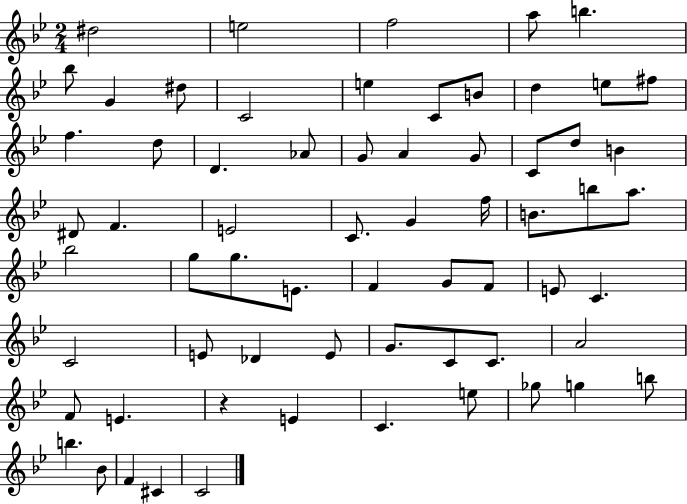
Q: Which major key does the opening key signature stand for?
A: Bb major